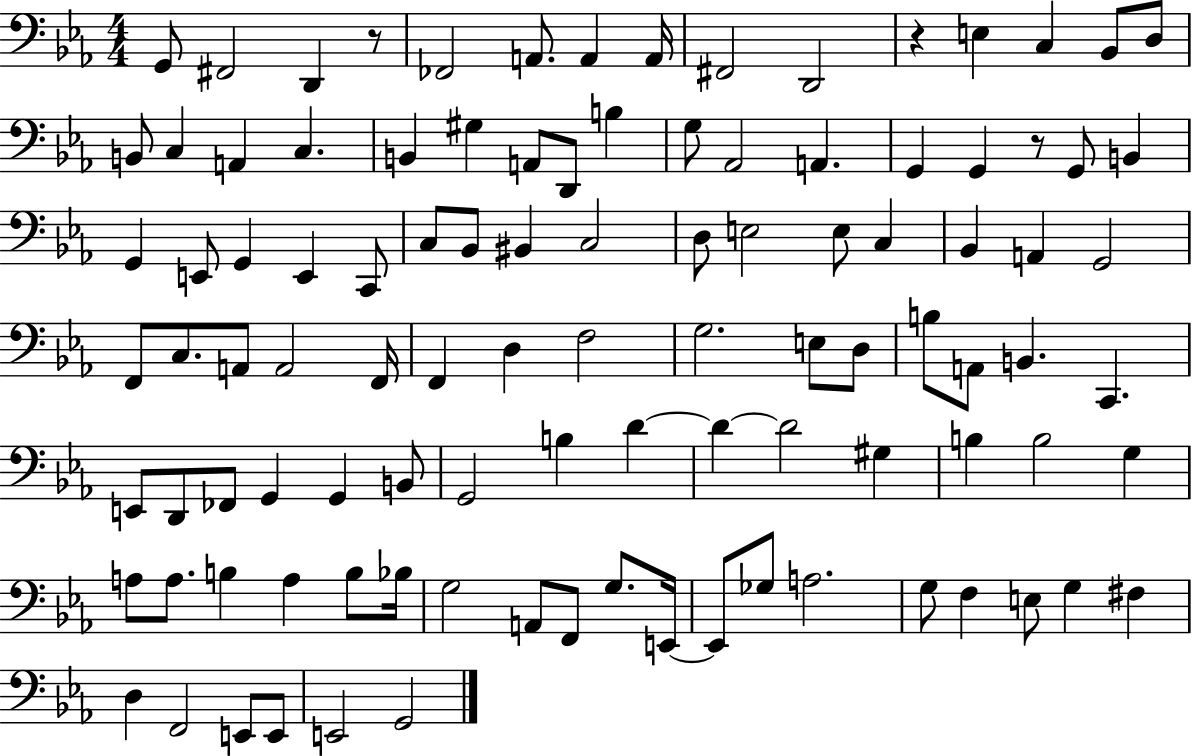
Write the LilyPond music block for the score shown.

{
  \clef bass
  \numericTimeSignature
  \time 4/4
  \key ees \major
  g,8 fis,2 d,4 r8 | fes,2 a,8. a,4 a,16 | fis,2 d,2 | r4 e4 c4 bes,8 d8 | \break b,8 c4 a,4 c4. | b,4 gis4 a,8 d,8 b4 | g8 aes,2 a,4. | g,4 g,4 r8 g,8 b,4 | \break g,4 e,8 g,4 e,4 c,8 | c8 bes,8 bis,4 c2 | d8 e2 e8 c4 | bes,4 a,4 g,2 | \break f,8 c8. a,8 a,2 f,16 | f,4 d4 f2 | g2. e8 d8 | b8 a,8 b,4. c,4. | \break e,8 d,8 fes,8 g,4 g,4 b,8 | g,2 b4 d'4~ | d'4~ d'2 gis4 | b4 b2 g4 | \break a8 a8. b4 a4 b8 bes16 | g2 a,8 f,8 g8. e,16~ | e,8 ges8 a2. | g8 f4 e8 g4 fis4 | \break d4 f,2 e,8 e,8 | e,2 g,2 | \bar "|."
}